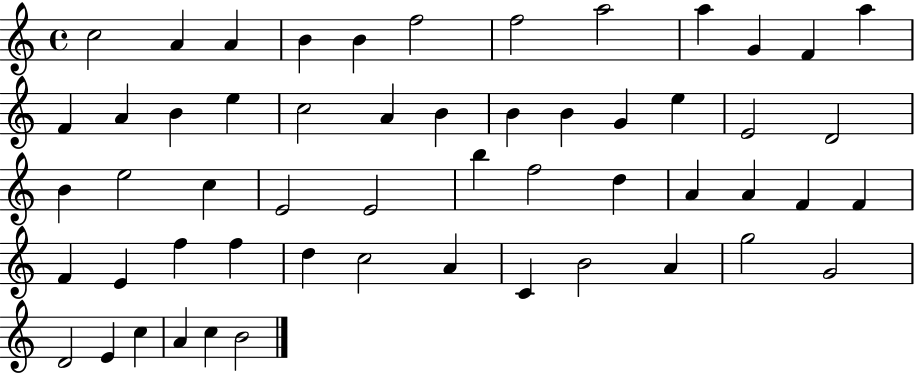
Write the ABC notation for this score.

X:1
T:
M:C
L:1/8
K:C
c4 A2 A2 | B2 B2 f4 | f4 a4 | a2 G2 F2 a2 |
F2 A2 B2 e2 | c4 A2 B2 | B2 B2 G2 e2 | E4 D4 |
B2 e4 c2 | E4 E4 | b2 f4 d2 | A2 A2 F2 F2 |
F2 E2 f2 f2 | d2 c4 A2 | C2 B4 A2 | g4 G4 |
D4 E2 c2 | A2 c2 B4 |]